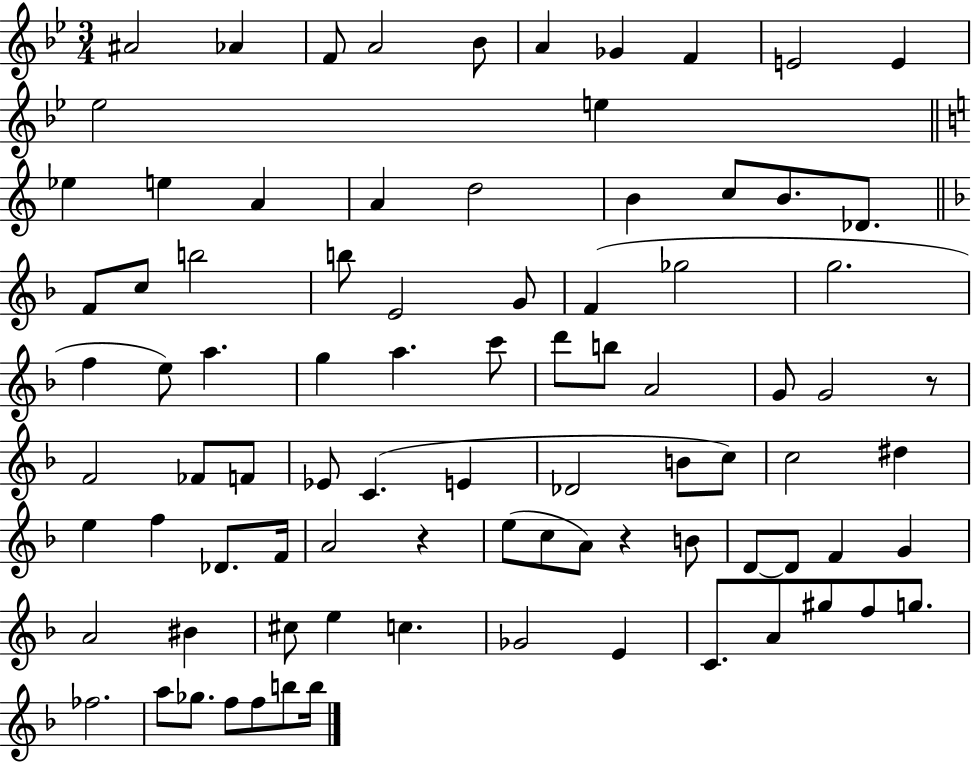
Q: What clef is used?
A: treble